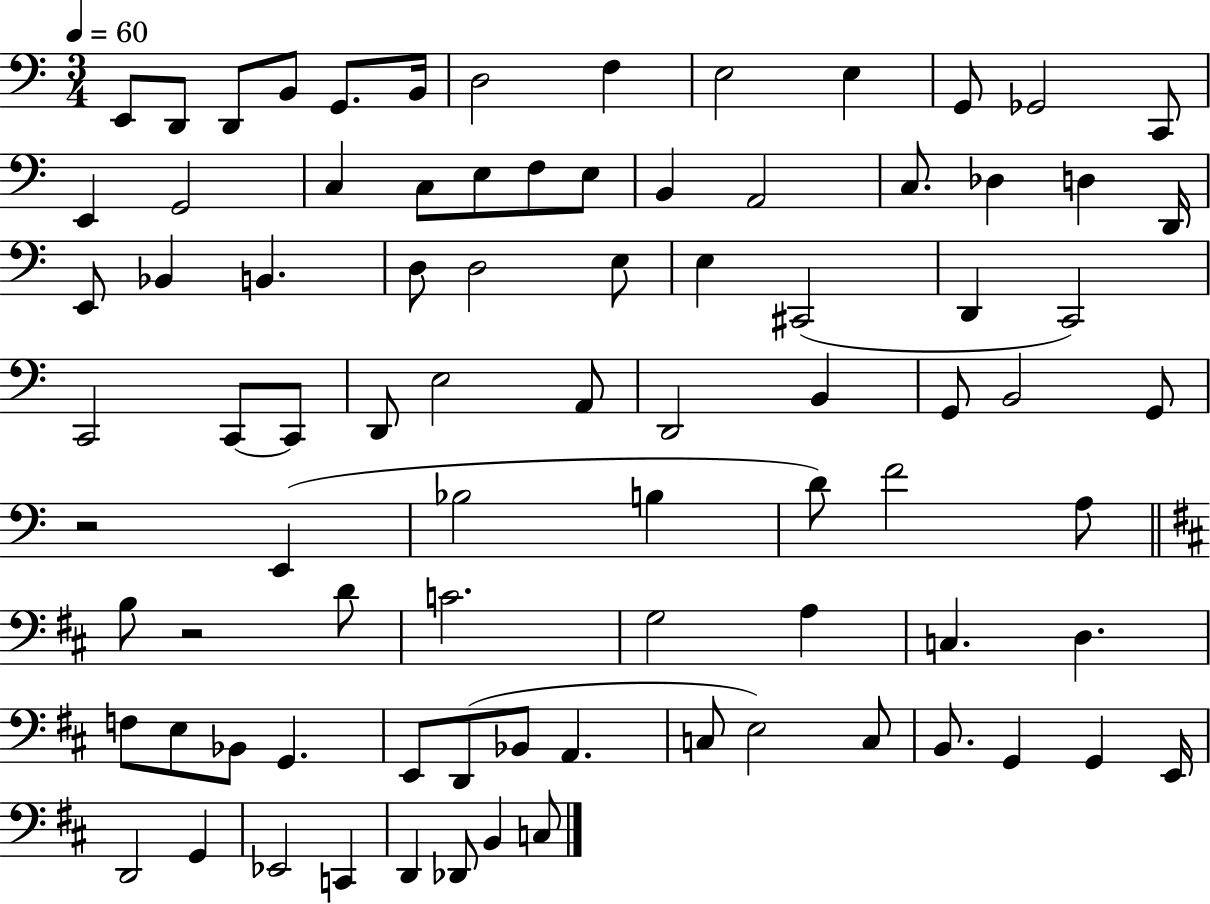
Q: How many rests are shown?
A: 2